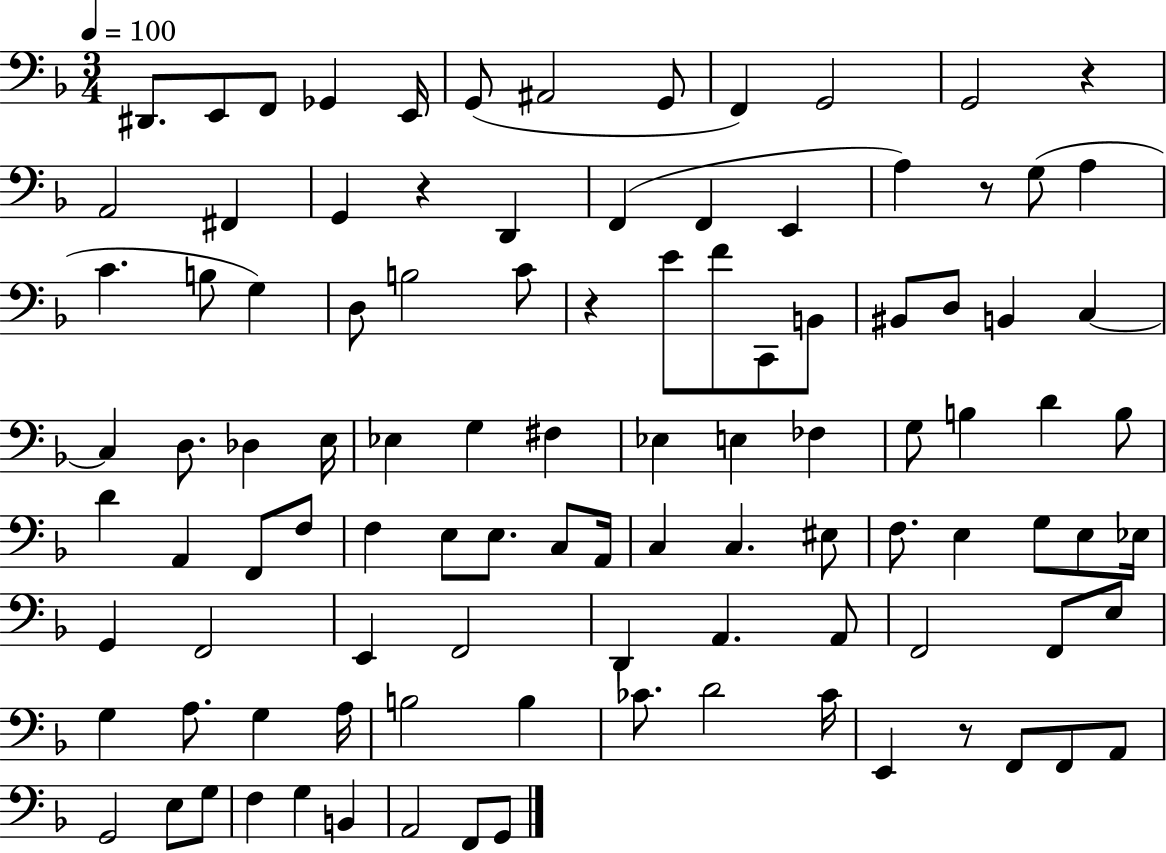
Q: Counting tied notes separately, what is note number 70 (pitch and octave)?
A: F2